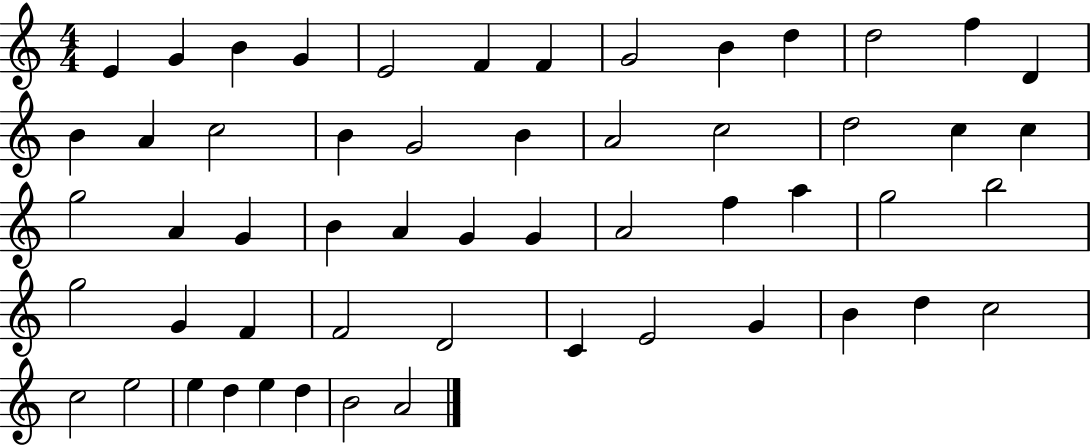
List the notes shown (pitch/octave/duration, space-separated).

E4/q G4/q B4/q G4/q E4/h F4/q F4/q G4/h B4/q D5/q D5/h F5/q D4/q B4/q A4/q C5/h B4/q G4/h B4/q A4/h C5/h D5/h C5/q C5/q G5/h A4/q G4/q B4/q A4/q G4/q G4/q A4/h F5/q A5/q G5/h B5/h G5/h G4/q F4/q F4/h D4/h C4/q E4/h G4/q B4/q D5/q C5/h C5/h E5/h E5/q D5/q E5/q D5/q B4/h A4/h